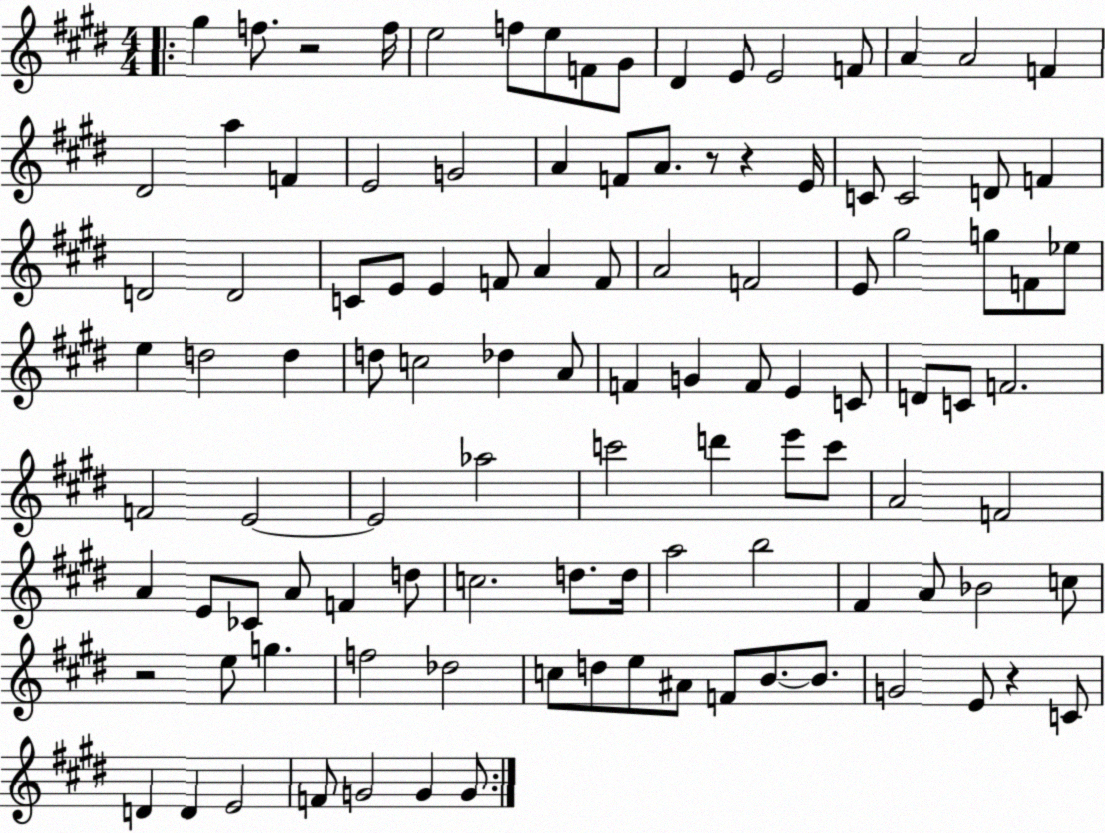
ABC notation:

X:1
T:
M:4/4
L:1/8
K:E
|: g2 =f3/2 z4 =f/2 | e4 =f e =F G | D2 E E4 =F | A2 A4 =F2 |
D4 a2 =F2 | E4 =G4 | A2 =F A3/2 z z2 E/2 | =C =C4 =D =F2 |
=D4 =D4 | =C E E2 =F A2 =F | A4 =F4 | E g4 =g =F _e |
e2 =d4 =d2 | =d =c4 _d2 A | =F2 =G2 =F E2 =C | =D =C =F6 |
=F4 E4- | E4 _a4 | =c'4 =d'2 e' =c' | A4 =F4 |
A2 E _C A =F2 =d | =c6 =d3/2 =d/2 | a4 b4 | F2 A _B4 =c |
z4 e =g3 | =f4 _d4 | =c =d e ^A =F B3/2- B3/2 | =G4 E z2 =C |
=D2 =D2 E4 | =F =G4 =G2 =G :|